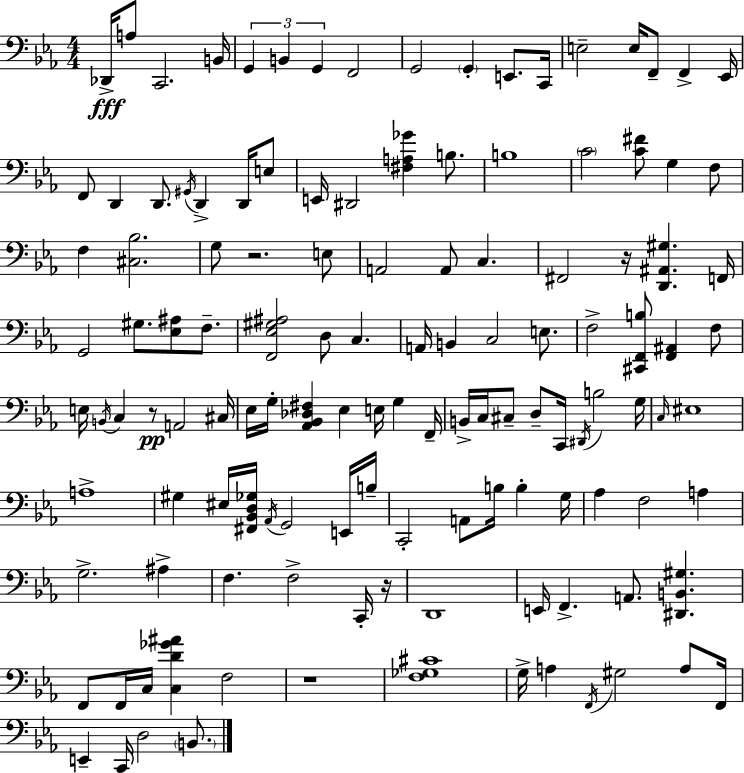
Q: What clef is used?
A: bass